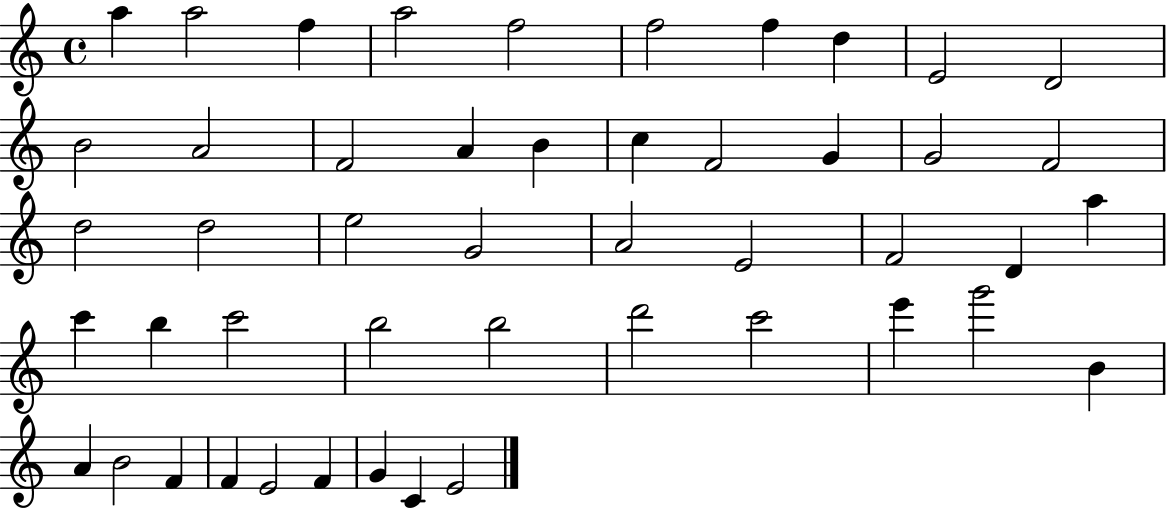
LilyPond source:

{
  \clef treble
  \time 4/4
  \defaultTimeSignature
  \key c \major
  a''4 a''2 f''4 | a''2 f''2 | f''2 f''4 d''4 | e'2 d'2 | \break b'2 a'2 | f'2 a'4 b'4 | c''4 f'2 g'4 | g'2 f'2 | \break d''2 d''2 | e''2 g'2 | a'2 e'2 | f'2 d'4 a''4 | \break c'''4 b''4 c'''2 | b''2 b''2 | d'''2 c'''2 | e'''4 g'''2 b'4 | \break a'4 b'2 f'4 | f'4 e'2 f'4 | g'4 c'4 e'2 | \bar "|."
}